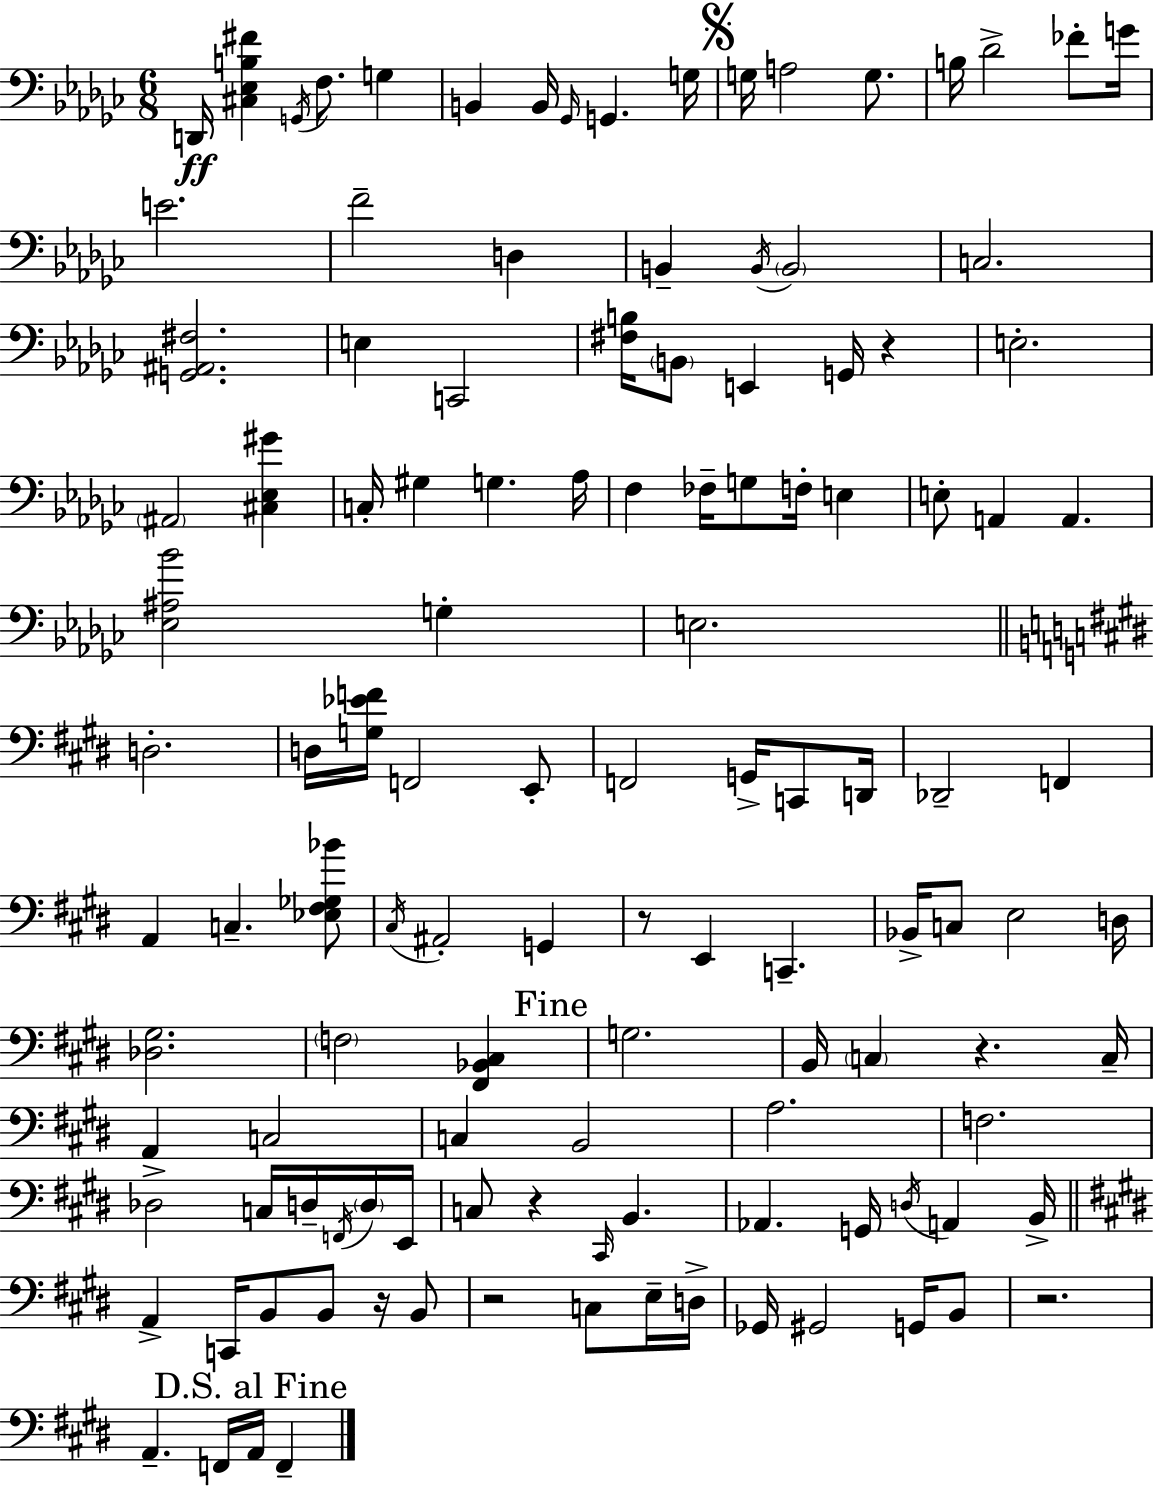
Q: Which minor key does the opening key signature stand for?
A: Eb minor